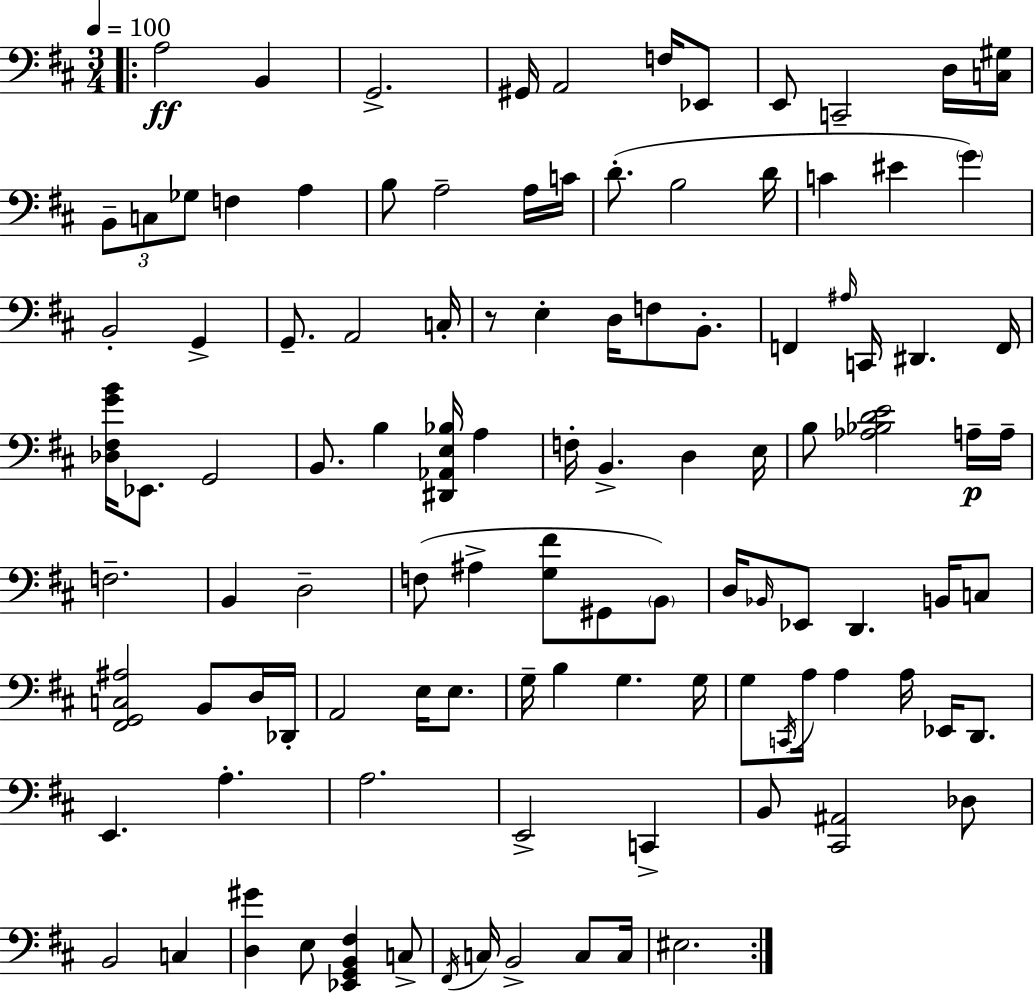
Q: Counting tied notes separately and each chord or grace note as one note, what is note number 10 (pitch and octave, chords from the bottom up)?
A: D3